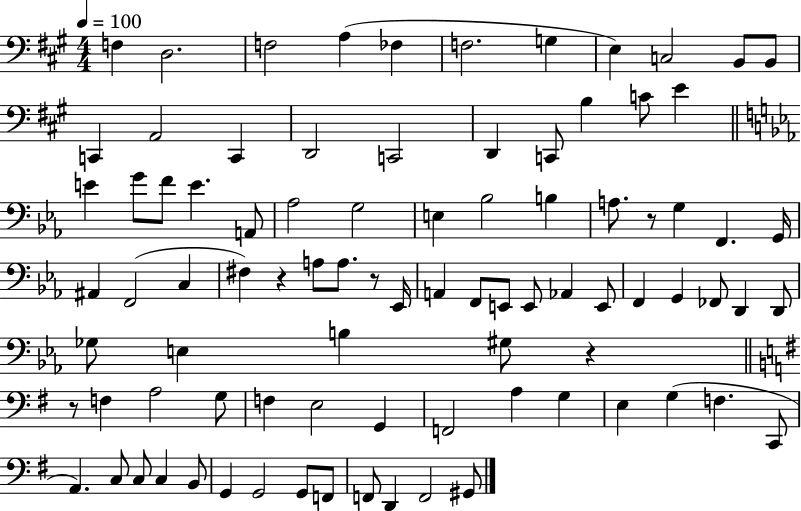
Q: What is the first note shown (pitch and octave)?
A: F3